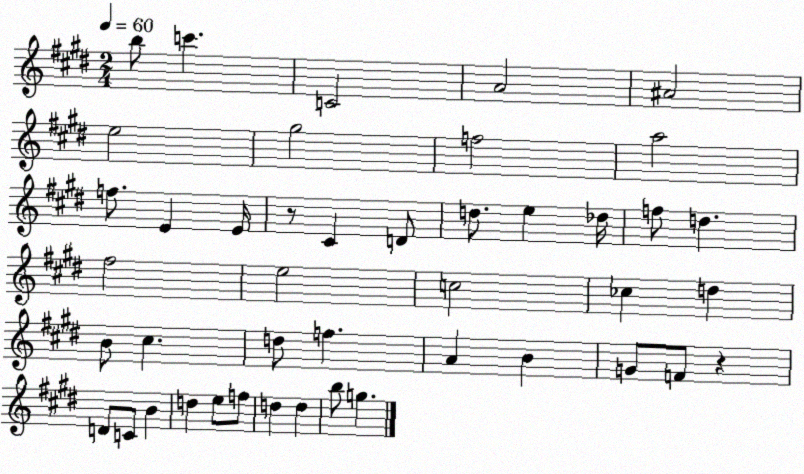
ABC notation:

X:1
T:
M:2/4
L:1/8
Q:1/4=60
K:E
b =c'3 | =C4 | A4 | ^A4 |
e4 | g4 | =f4 | a4 |
=f3/2 E2 E/2 | z C2 =D | =d3/2 e2 _d/2 | =f =d3 |
f4 | e4 | =c4 | _c2 =d2 |
B c3 | =d =f3 | A2 B2 | =G =F z2 |
=D =C B2 | =d2 e =f | =d2 =d2 | b =g3 |]